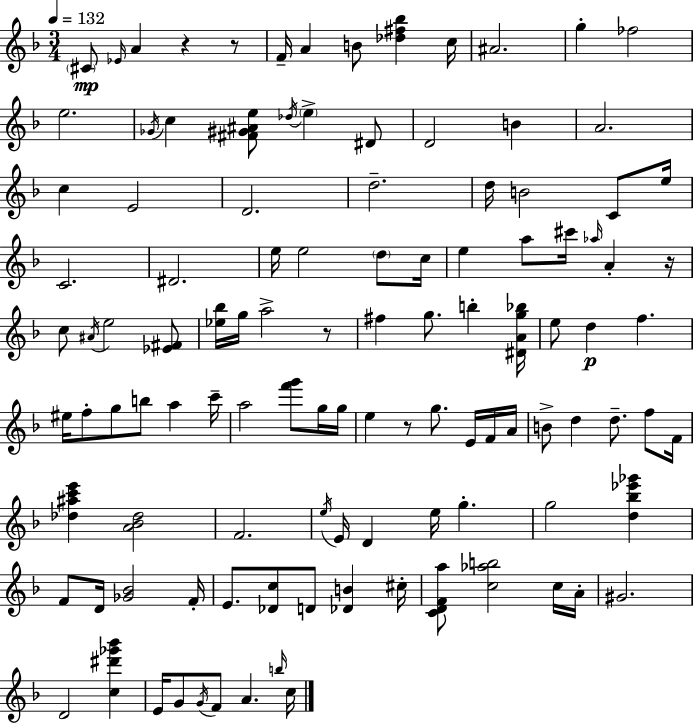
{
  \clef treble
  \numericTimeSignature
  \time 3/4
  \key d \minor
  \tempo 4 = 132
  \parenthesize cis'8\mp \grace { ees'16 } a'4 r4 r8 | f'16-- a'4 b'8 <des'' fis'' bes''>4 c''16 | ais'2. | g''4-. fes''2 | \break e''2. | \acciaccatura { ges'16 } c''4 <fis' gis' ais' e''>8 \acciaccatura { des''16 } \parenthesize e''4-> dis'8 | d'2 b'4 | a'2. | \break c''4 e'2 | d'2. | d''2.-- | d''16 b'2 c'8 e''16 | \break c'2. | dis'2. | e''16 e''2 \parenthesize d''8 c''16 | e''4 a''8 cis'''16 \grace { aes''16 } a'4-. r16 | \break c''8 \acciaccatura { ais'16 } e''2 <ees' fis'>8 | <ees'' bes''>16 g''16 a''2-> r8 | fis''4 g''8. b''4-. <dis' a' g'' bes''>16 | e''8 d''4\p f''4. | \break eis''16 f''8-. g''8 b''8 a''4 c'''16-- | a''2 <f''' g'''>8 g''16 g''16 | e''4 r8 g''8. e'16 f'16 a'16 | b'8-> d''4 d''8.-- f''8 f'16 | \break <des'' ais'' c''' e'''>4 <a' bes' des''>2 | f'2. | \acciaccatura { e''16 } e'16 d'4 e''16 g''4.-. | g''2 <d'' bes'' ees''' ges'''>4 | \break f'8 d'16 <ges' bes'>2 f'16-. | e'8. <des' c''>8 d'8 <des' b'>4 cis''16-. | <c' d' f' a''>8 <c'' aes'' b''>2 c''16 a'16-. | gis'2. | \break d'2 <c'' dis''' ges''' bes'''>4 | e'16 g'8 \acciaccatura { g'16 } f'8 a'4. \grace { b''16 } c''16 | \bar "|."
}